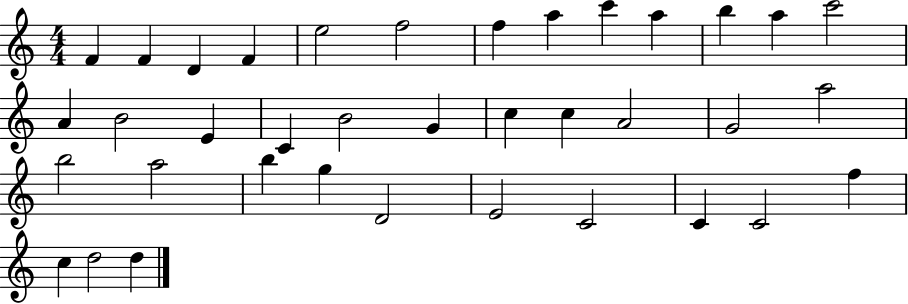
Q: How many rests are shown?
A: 0